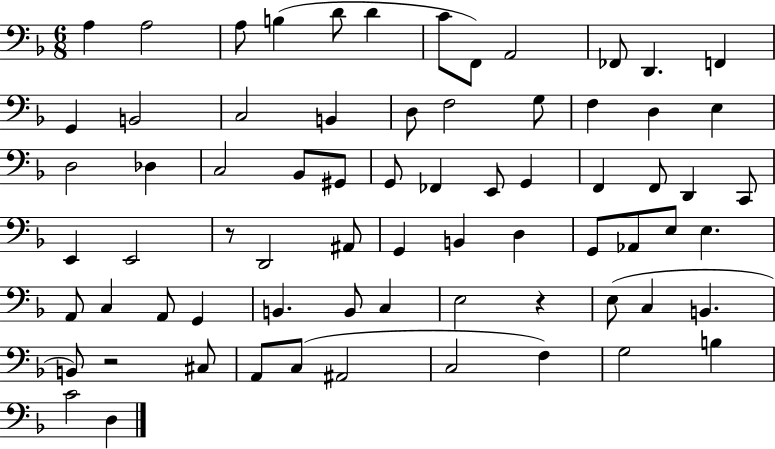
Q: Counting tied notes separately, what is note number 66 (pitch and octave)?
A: B3